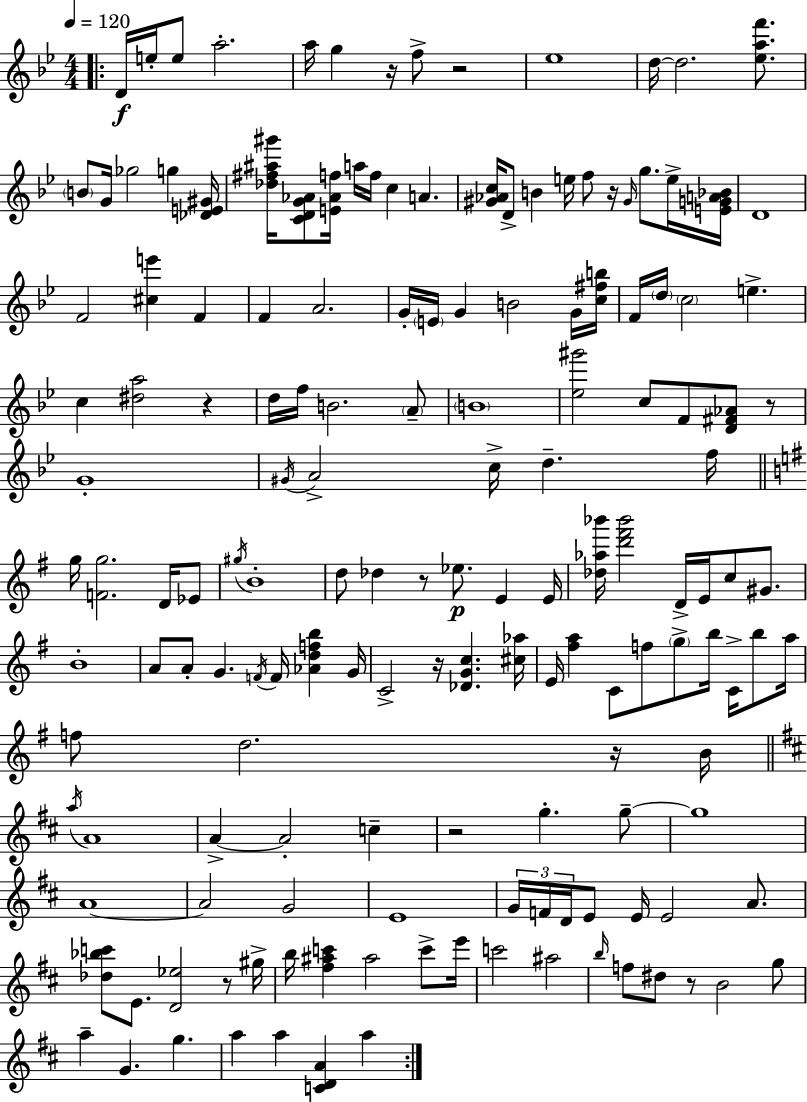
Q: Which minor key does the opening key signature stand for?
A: G minor